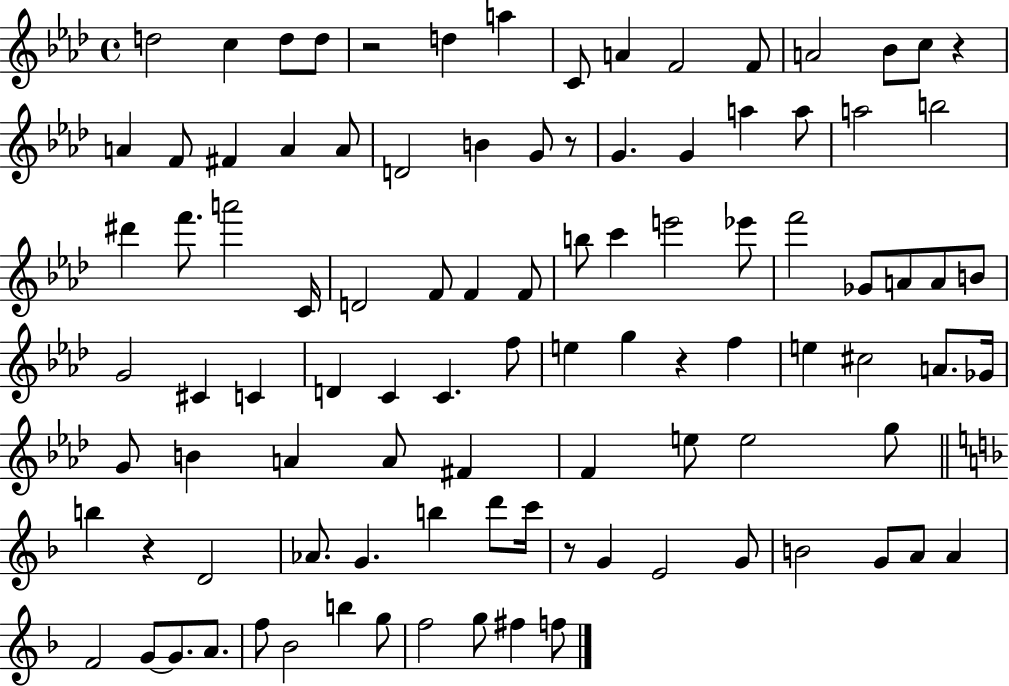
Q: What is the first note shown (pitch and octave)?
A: D5